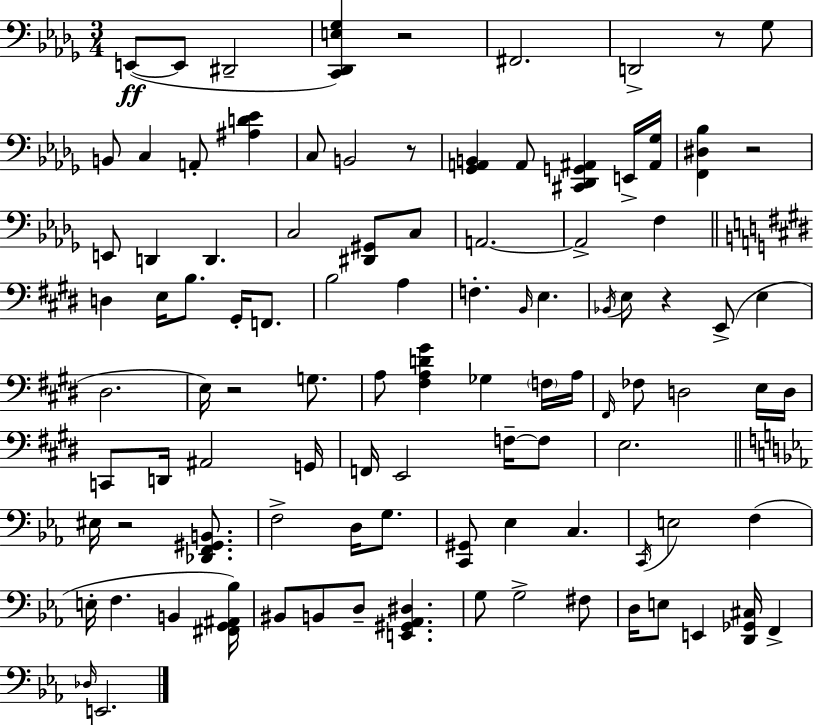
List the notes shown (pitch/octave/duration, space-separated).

E2/e E2/e D#2/h [C2,Db2,E3,Gb3]/q R/h F#2/h. D2/h R/e Gb3/e B2/e C3/q A2/e [A#3,D4,Eb4]/q C3/e B2/h R/e [Gb2,A2,B2]/q A2/e [C#2,Db2,G2,A#2]/q E2/s [A#2,Gb3]/s [F2,D#3,Bb3]/q R/h E2/e D2/q D2/q. C3/h [D#2,G#2]/e C3/e A2/h. A2/h F3/q D3/q E3/s B3/e. G#2/s F2/e. B3/h A3/q F3/q. {B2/s} E3/q. {Bb2/s} E3/e R/q E2/e E3/q D#3/h. E3/s R/h G3/e. A3/e [F#3,A3,D4,G#4]/q Gb3/q F3/s A3/s {F#2/s} Fb3/e D3/h E3/s D3/s C2/e D2/s A#2/h G2/s F2/s E2/h F3/s F3/e E3/h. E#3/s R/h [Db2,F2,G#2,B2]/e. F3/h D3/s G3/e. [C2,G#2]/e Eb3/q C3/q. {C2/s} E3/h F3/q E3/s F3/q. B2/q [F#2,G2,A#2,Bb3]/s B#2/e B2/e D3/e [E2,G#2,Ab2,D#3]/q. G3/e G3/h F#3/e D3/s E3/e E2/q [D2,Gb2,C#3]/s F2/q {Db3/s} E2/h.